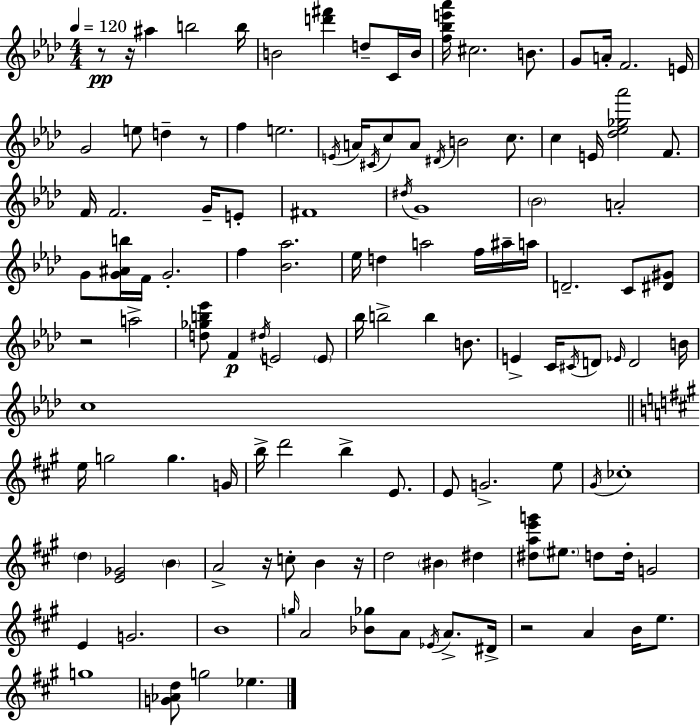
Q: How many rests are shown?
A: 7